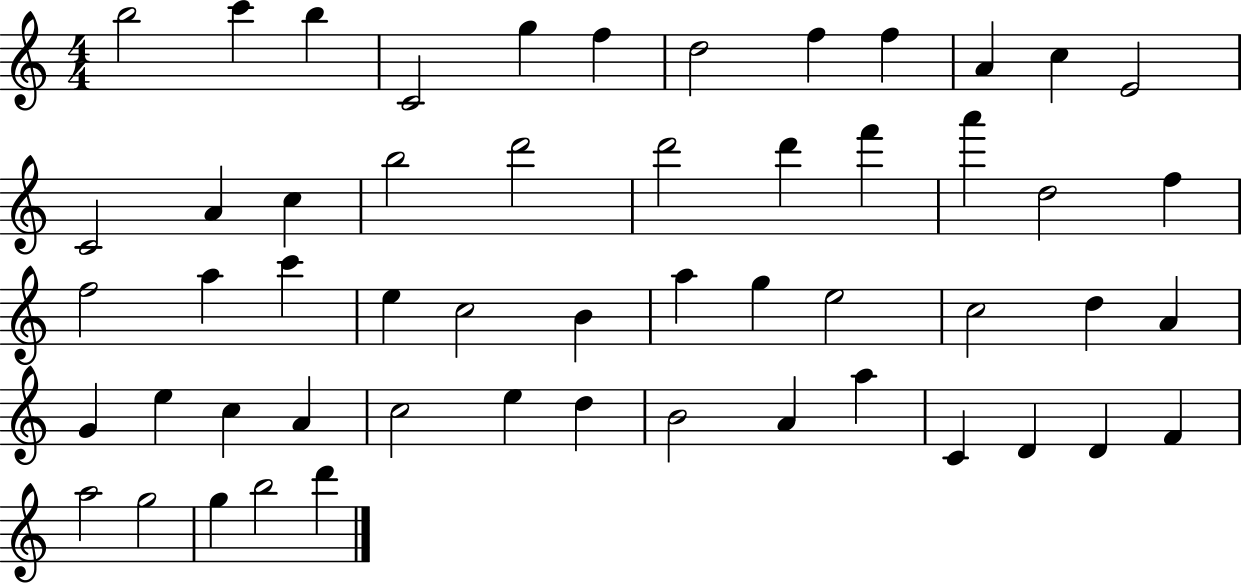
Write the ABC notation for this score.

X:1
T:
M:4/4
L:1/8
K:C
b4 c'2 b2 | C4 g2 f2 | d4 f2 f2 | A2 c2 E4 |
C4 A2 c2 | b4 d'4 | d'4 d'2 f'2 | a'2 d4 f2 |
f4 a2 c'2 | e2 c4 B2 | a2 g2 e4 | c4 d2 A2 |
G2 e2 c2 A2 | c4 e2 d2 | B4 A2 a2 | C2 D2 D2 F2 |
a4 g4 | g2 b4 d'2 |]